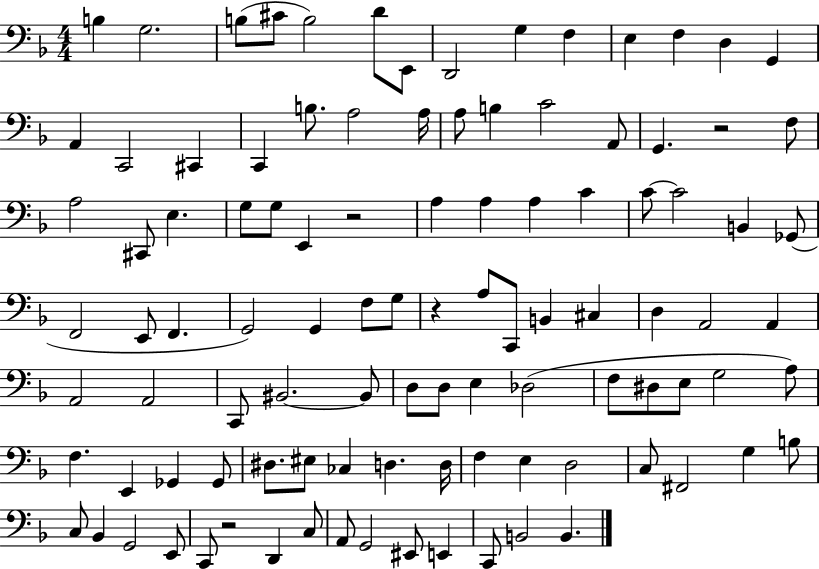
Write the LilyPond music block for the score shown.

{
  \clef bass
  \numericTimeSignature
  \time 4/4
  \key f \major
  b4 g2. | b8( cis'8 b2) d'8 e,8 | d,2 g4 f4 | e4 f4 d4 g,4 | \break a,4 c,2 cis,4 | c,4 b8. a2 a16 | a8 b4 c'2 a,8 | g,4. r2 f8 | \break a2 cis,8 e4. | g8 g8 e,4 r2 | a4 a4 a4 c'4 | c'8~ c'2 b,4 ges,8( | \break f,2 e,8 f,4. | g,2) g,4 f8 g8 | r4 a8 c,8 b,4 cis4 | d4 a,2 a,4 | \break a,2 a,2 | c,8 bis,2.~ bis,8 | d8 d8 e4 des2( | f8 dis8 e8 g2 a8) | \break f4. e,4 ges,4 ges,8 | dis8. eis8 ces4 d4. d16 | f4 e4 d2 | c8 fis,2 g4 b8 | \break c8 bes,4 g,2 e,8 | c,8 r2 d,4 c8 | a,8 g,2 eis,8 e,4 | c,8 b,2 b,4. | \break \bar "|."
}